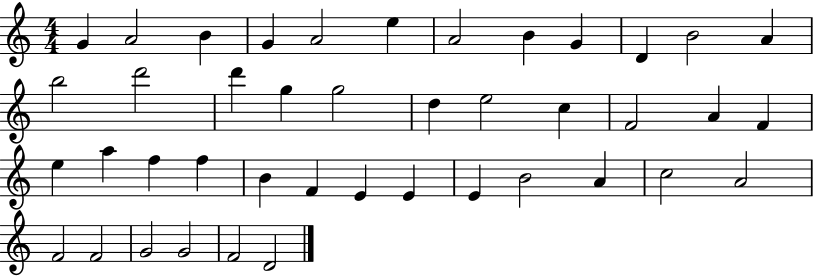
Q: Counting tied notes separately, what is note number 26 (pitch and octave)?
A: F5